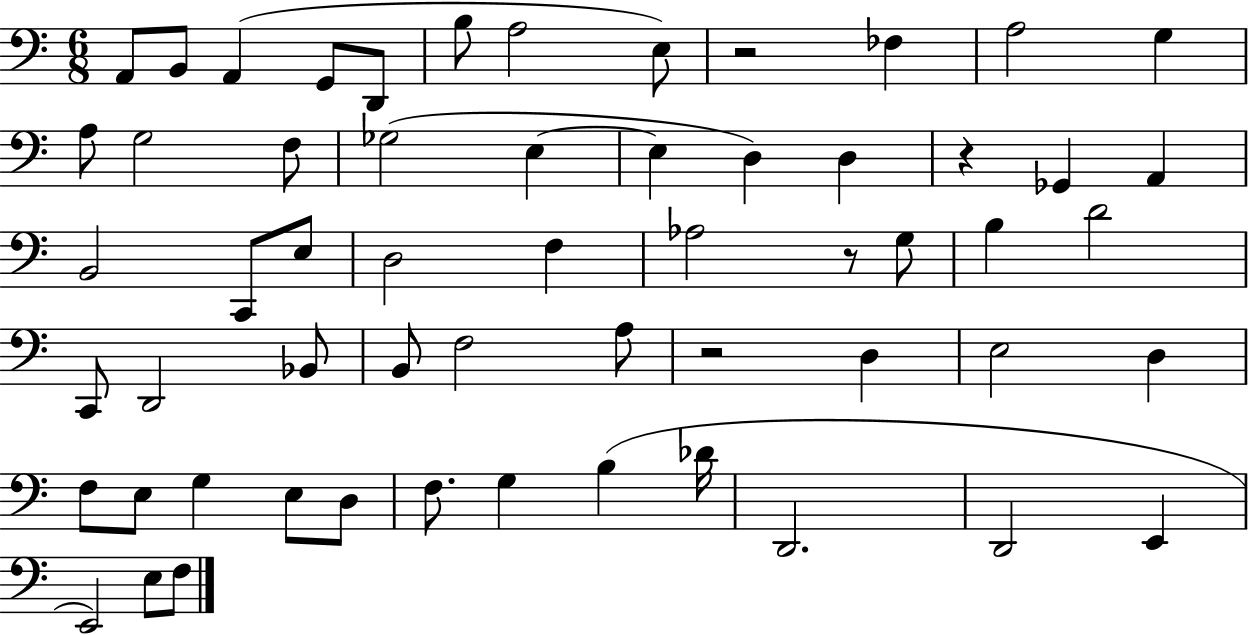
A2/e B2/e A2/q G2/e D2/e B3/e A3/h E3/e R/h Fb3/q A3/h G3/q A3/e G3/h F3/e Gb3/h E3/q E3/q D3/q D3/q R/q Gb2/q A2/q B2/h C2/e E3/e D3/h F3/q Ab3/h R/e G3/e B3/q D4/h C2/e D2/h Bb2/e B2/e F3/h A3/e R/h D3/q E3/h D3/q F3/e E3/e G3/q E3/e D3/e F3/e. G3/q B3/q Db4/s D2/h. D2/h E2/q E2/h E3/e F3/e